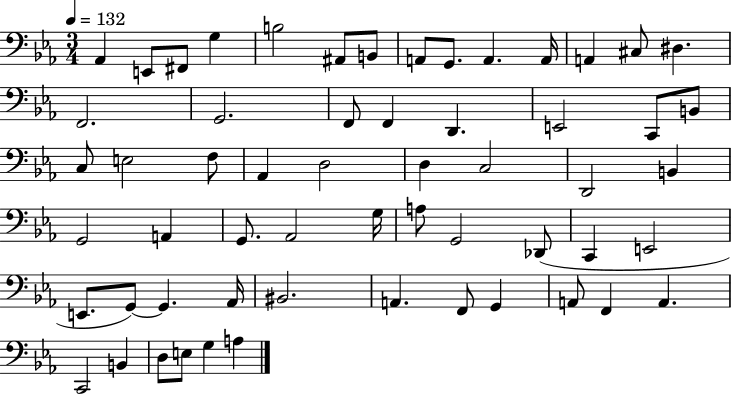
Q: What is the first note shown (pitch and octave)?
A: Ab2